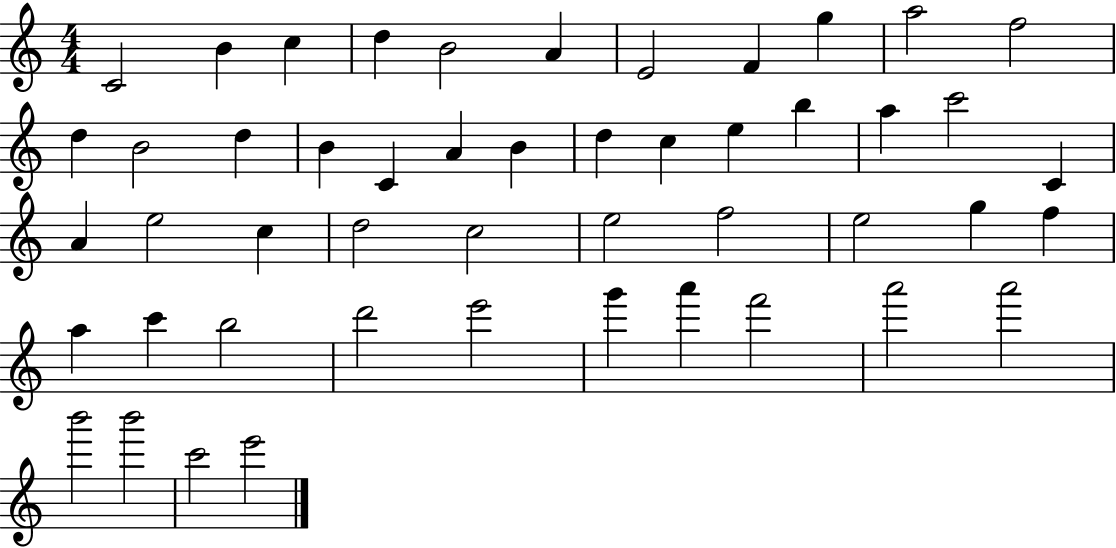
C4/h B4/q C5/q D5/q B4/h A4/q E4/h F4/q G5/q A5/h F5/h D5/q B4/h D5/q B4/q C4/q A4/q B4/q D5/q C5/q E5/q B5/q A5/q C6/h C4/q A4/q E5/h C5/q D5/h C5/h E5/h F5/h E5/h G5/q F5/q A5/q C6/q B5/h D6/h E6/h G6/q A6/q F6/h A6/h A6/h B6/h B6/h C6/h E6/h